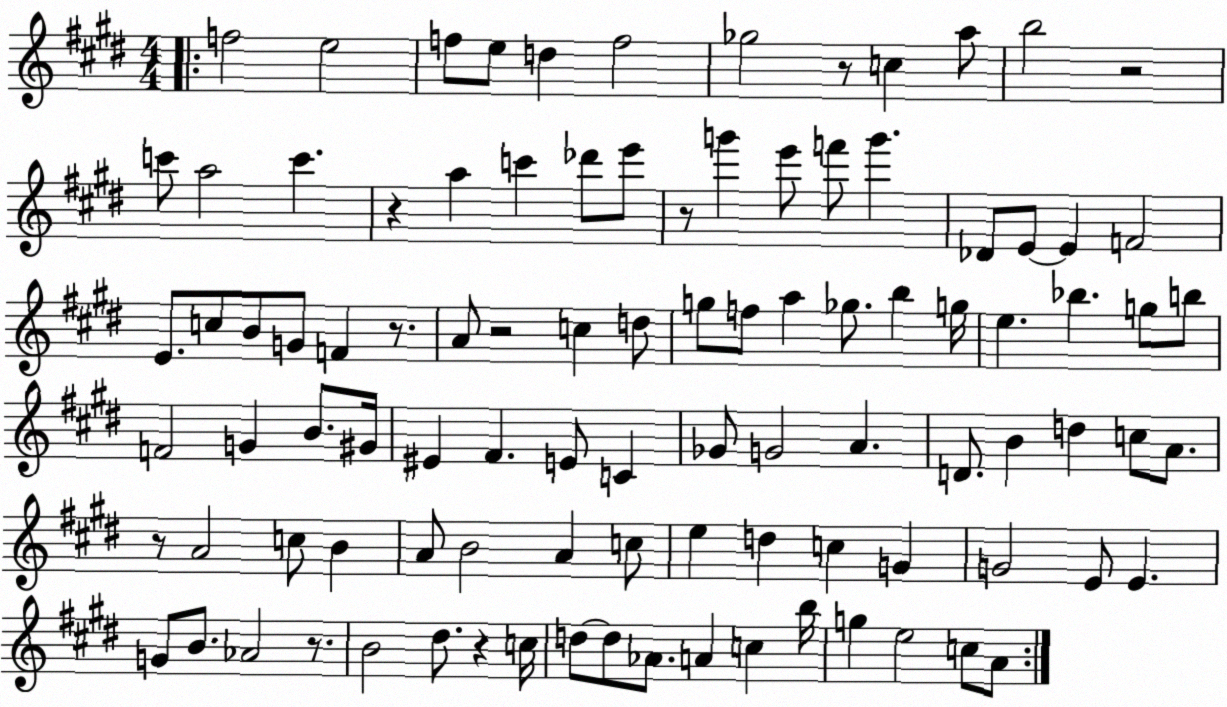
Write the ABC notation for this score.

X:1
T:
M:4/4
L:1/8
K:E
|: =f4 e4 | =f e =d2 =f4 | _g4 z =c2 a | b4 z4 |
=c' a4 =c'3 | z2 a2 =c'2 _d' e' | z =g'2 e' =f' =g'3 | _D E- E2 =F4 |
E3/2 =c B =G =F2 z3/2 | A z4 =c2 =d | =g =f a2 _g3/2 b2 =g/2 | e3 _b3 =g =b |
=F4 =G2 B3/2 ^G/2 | ^E2 F3 =E =C2 | _G =G4 A3 | =D3/2 B2 =d2 =c A3/2 |
z A4 =c B2 | A B4 A2 =c | e2 =d2 =c2 =G2 | =G4 E E3 |
=G B3/2 _A4 z3/2 | B4 d3/2 z2 =c/2 | =d- =d _A3/2 =A2 =c2 b/2 | =g2 e4 =c A :|